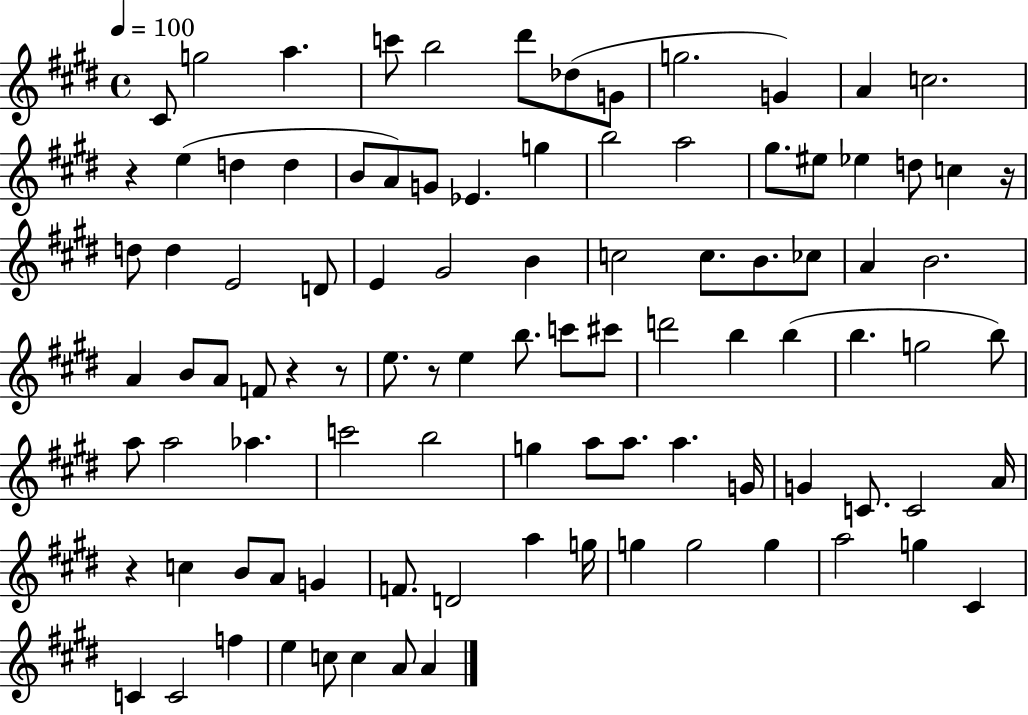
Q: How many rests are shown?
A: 6